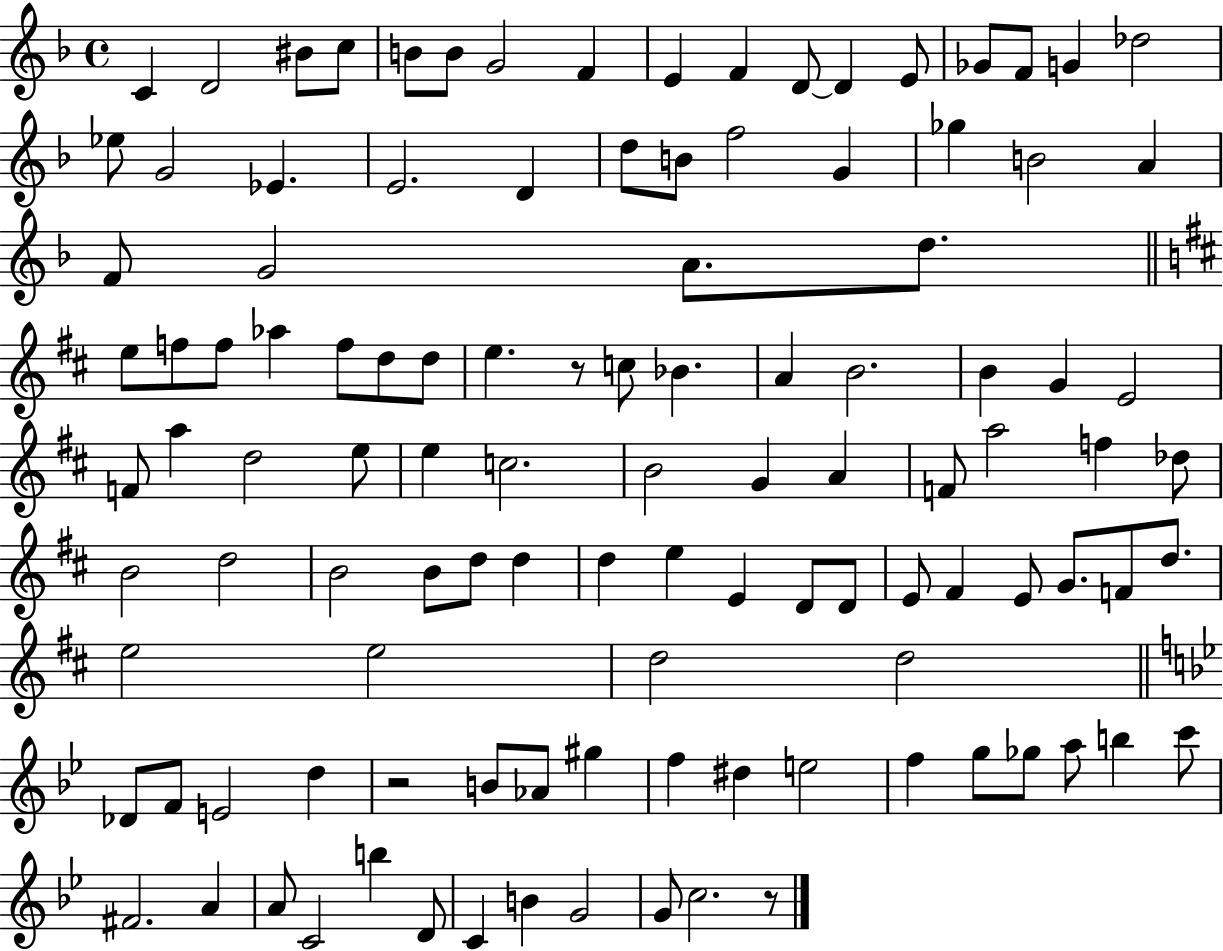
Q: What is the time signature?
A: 4/4